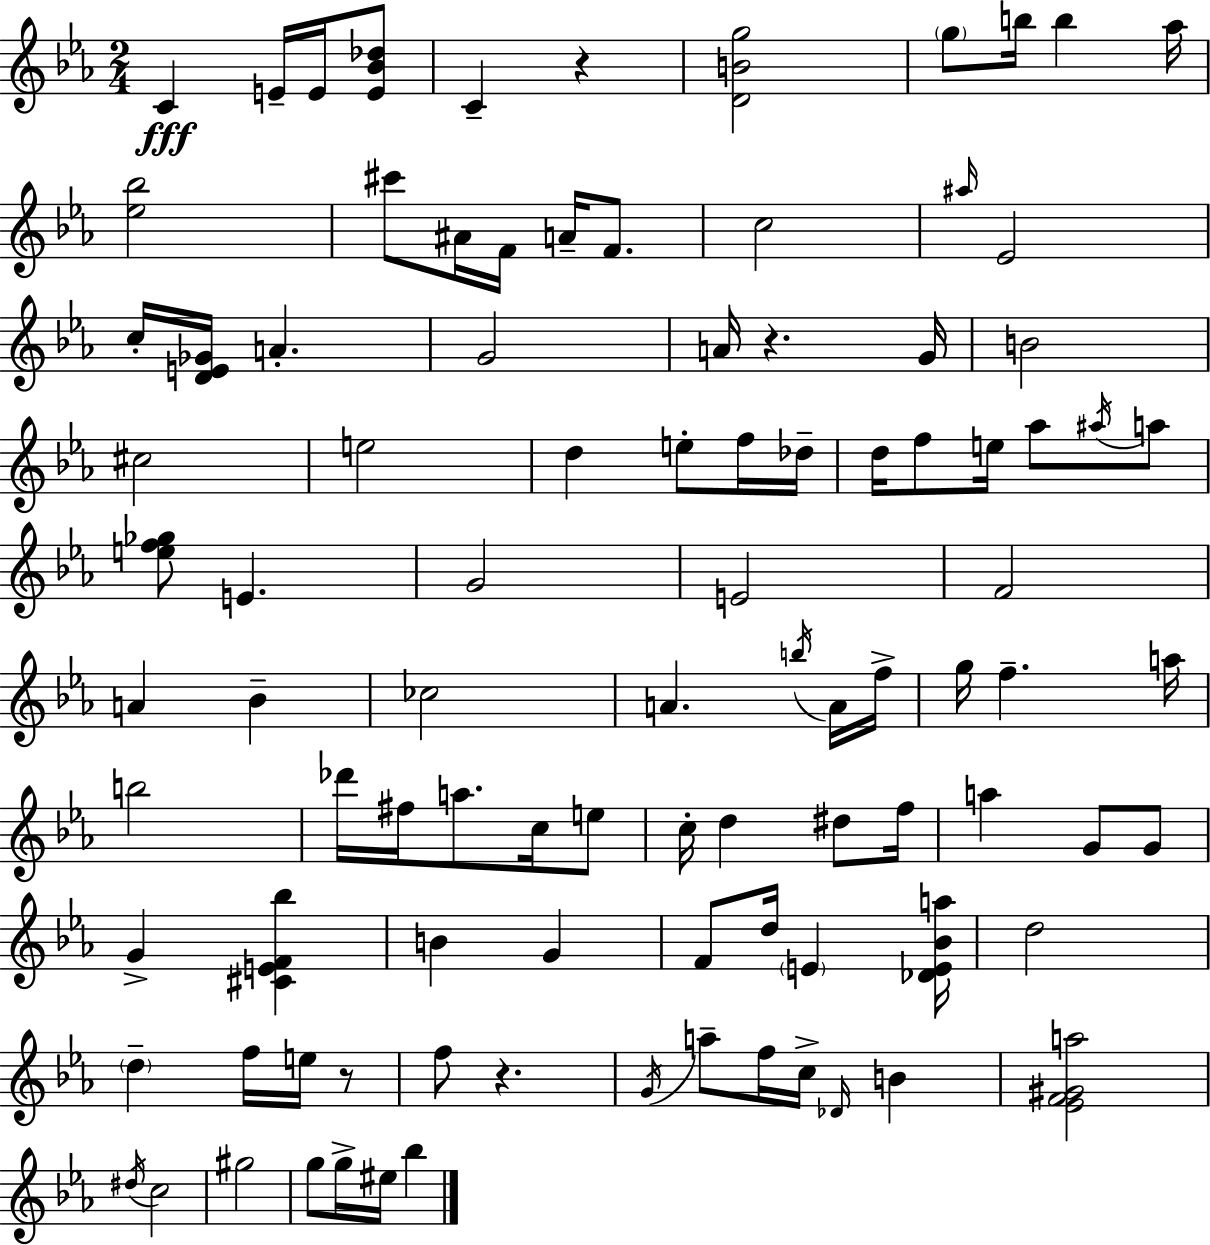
C4/q E4/s E4/s [E4,Bb4,Db5]/e C4/q R/q [D4,B4,G5]/h G5/e B5/s B5/q Ab5/s [Eb5,Bb5]/h C#6/e A#4/s F4/s A4/s F4/e. C5/h {A#5/s} Eb4/h C5/s [D4,E4,Gb4]/s A4/q. G4/h A4/s R/q. G4/s B4/h C#5/h E5/h D5/q E5/e F5/s Db5/s D5/s F5/e E5/s Ab5/e {A#5/s} A5/e [E5,F5,Gb5]/e E4/q. G4/h E4/h F4/h A4/q Bb4/q Cb5/h A4/q. {B5/s} A4/s F5/s G5/s F5/q. A5/s B5/h Db6/s F#5/s A5/e. C5/s E5/e C5/s D5/q D#5/e F5/s A5/q G4/e G4/e G4/q [C#4,E4,F4,Bb5]/q B4/q G4/q F4/e D5/s E4/q [Db4,E4,Bb4,A5]/s D5/h D5/q F5/s E5/s R/e F5/e R/q. {G4/s} A5/e F5/s C5/s {Db4/s} B4/q [Eb4,F4,G#4,A5]/h {D#5/s} C5/h G#5/h G5/e G5/s E#5/s Bb5/q